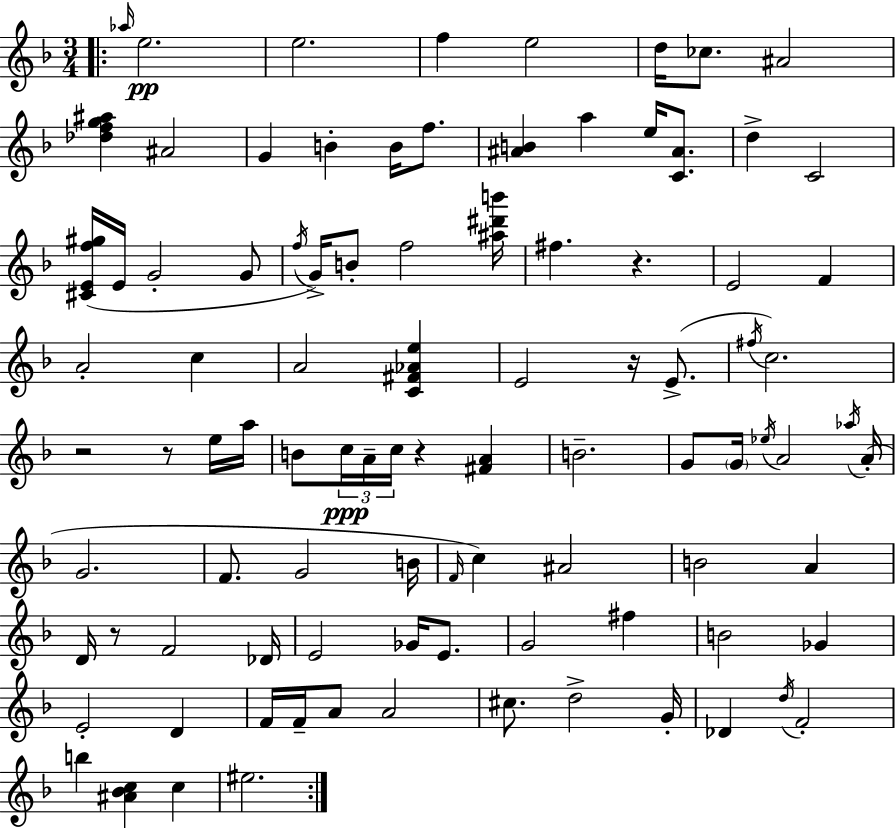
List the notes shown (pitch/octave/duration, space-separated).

{Ab5/s} E5/h. E5/h. F5/q E5/h D5/s Cb5/e. A#4/h [Db5,F5,G5,A#5]/q A#4/h G4/q B4/q B4/s F5/e. [A#4,B4]/q A5/q E5/s [C4,A#4]/e. D5/q C4/h [C#4,E4,F5,G#5]/s E4/s G4/h G4/e {F5/s} G4/s B4/e F5/h [A#5,D#6,B6]/s F#5/q. R/q. E4/h F4/q A4/h C5/q A4/h [C4,F#4,Ab4,E5]/q E4/h R/s E4/e. {F#5/s} C5/h. R/h R/e E5/s A5/s B4/e 3(C5/s A4/s C5/s) R/q [F#4,A4]/q B4/h. G4/e G4/s {Eb5/s} A4/h {Ab5/s} A4/s G4/h. F4/e. G4/h B4/s {F4/s} C5/q A#4/h B4/h A4/q D4/s R/e F4/h Db4/s E4/h Gb4/s E4/e. G4/h F#5/q B4/h Gb4/q E4/h D4/q F4/s F4/s A4/e A4/h C#5/e. D5/h G4/s Db4/q {D5/s} F4/h B5/q [A#4,Bb4,C5]/q C5/q E#5/h.